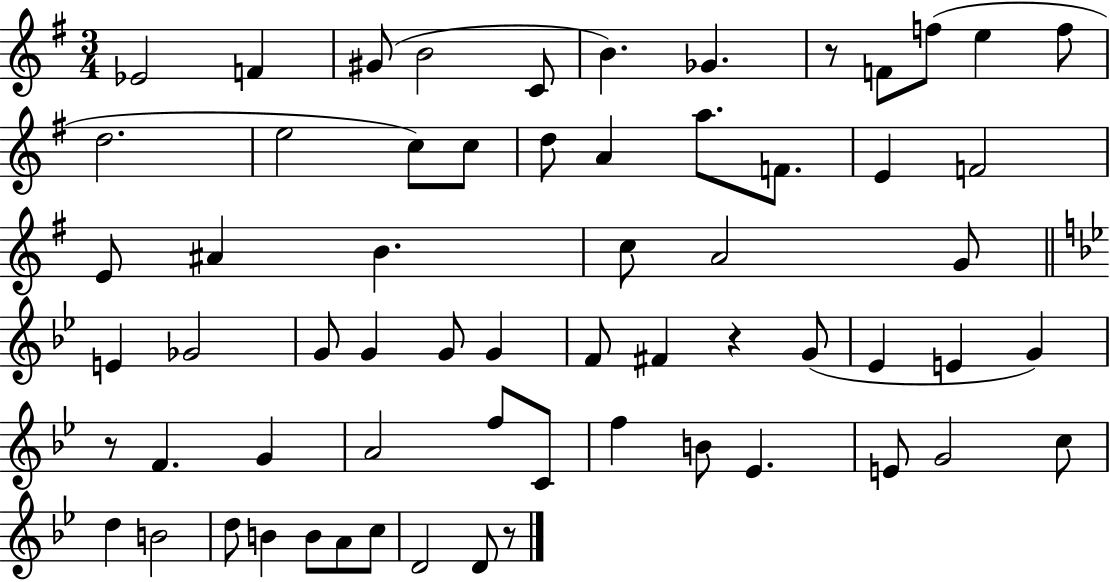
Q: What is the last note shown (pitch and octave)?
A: D4